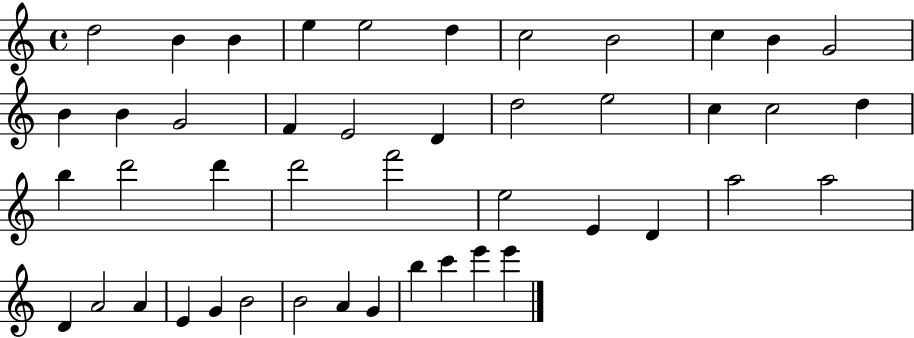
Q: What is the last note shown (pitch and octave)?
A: E6